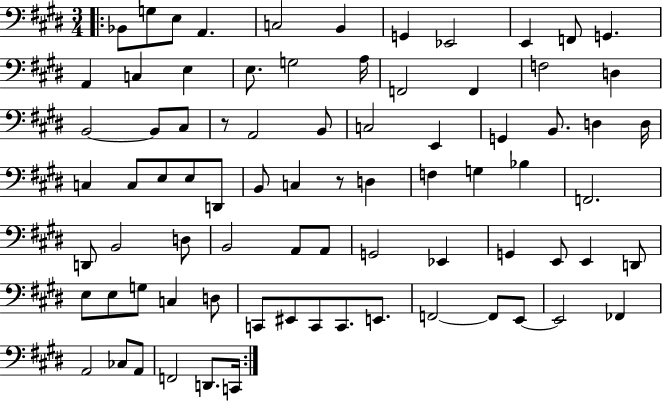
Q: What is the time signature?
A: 3/4